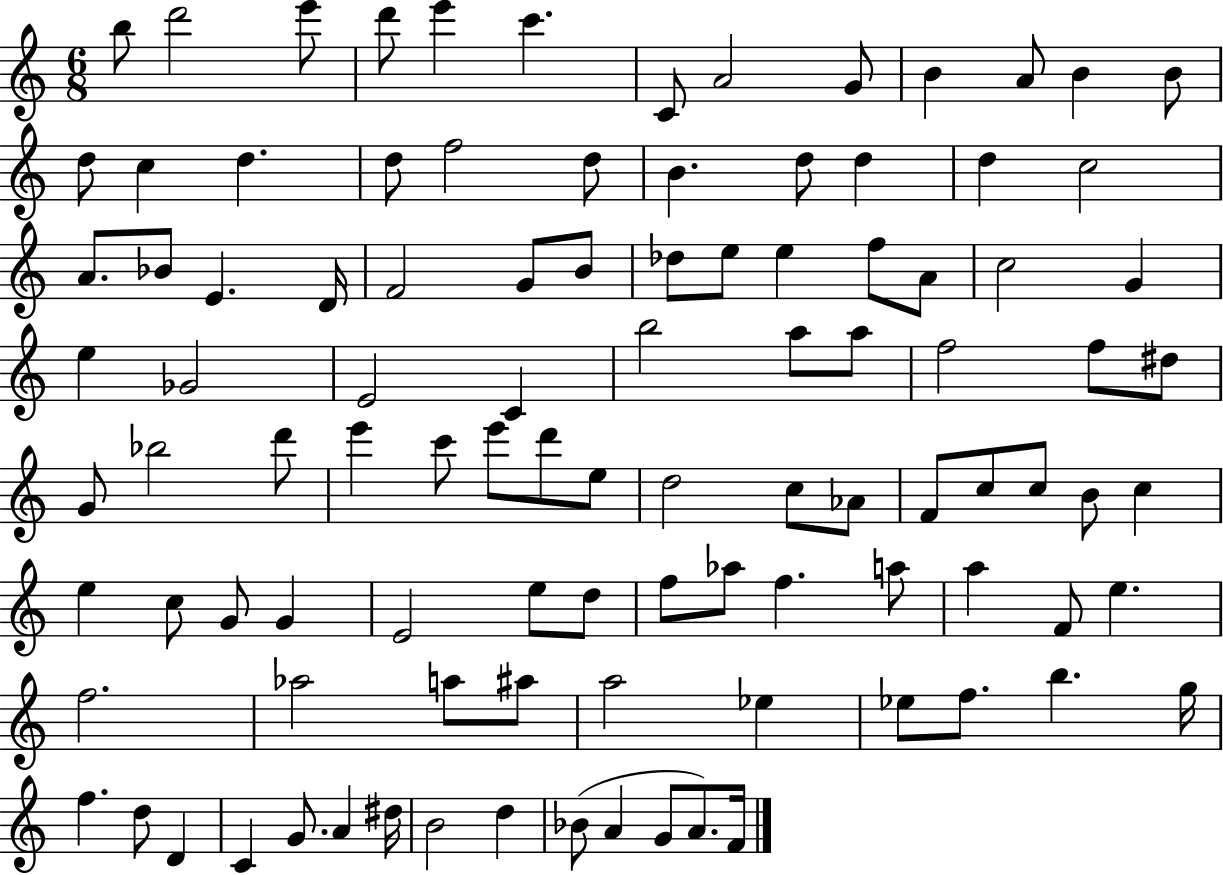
{
  \clef treble
  \numericTimeSignature
  \time 6/8
  \key c \major
  b''8 d'''2 e'''8 | d'''8 e'''4 c'''4. | c'8 a'2 g'8 | b'4 a'8 b'4 b'8 | \break d''8 c''4 d''4. | d''8 f''2 d''8 | b'4. d''8 d''4 | d''4 c''2 | \break a'8. bes'8 e'4. d'16 | f'2 g'8 b'8 | des''8 e''8 e''4 f''8 a'8 | c''2 g'4 | \break e''4 ges'2 | e'2 c'4 | b''2 a''8 a''8 | f''2 f''8 dis''8 | \break g'8 bes''2 d'''8 | e'''4 c'''8 e'''8 d'''8 e''8 | d''2 c''8 aes'8 | f'8 c''8 c''8 b'8 c''4 | \break e''4 c''8 g'8 g'4 | e'2 e''8 d''8 | f''8 aes''8 f''4. a''8 | a''4 f'8 e''4. | \break f''2. | aes''2 a''8 ais''8 | a''2 ees''4 | ees''8 f''8. b''4. g''16 | \break f''4. d''8 d'4 | c'4 g'8. a'4 dis''16 | b'2 d''4 | bes'8( a'4 g'8 a'8.) f'16 | \break \bar "|."
}